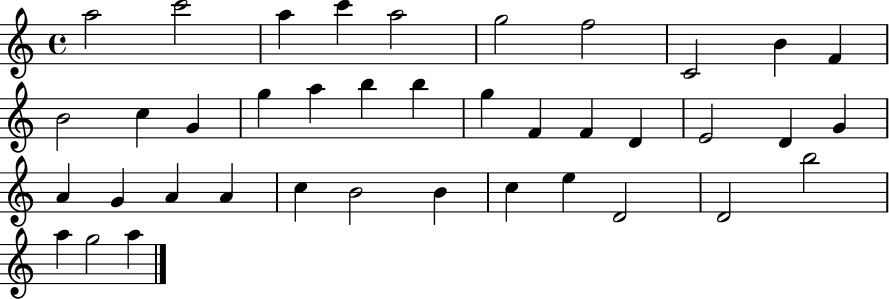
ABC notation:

X:1
T:
M:C
L:1/8
K:C
a4 c'4 | a2 c'2 a4 | g4 f4 | C4 B2 F2 |
B4 c2 G2 | g2 a2 b2 b2 | g2 F2 F2 D2 | E4 D2 G2 |
A2 G2 A2 A2 | c2 B4 B2 | c2 e2 D4 | D4 b4 |
a2 g4 a2 |]